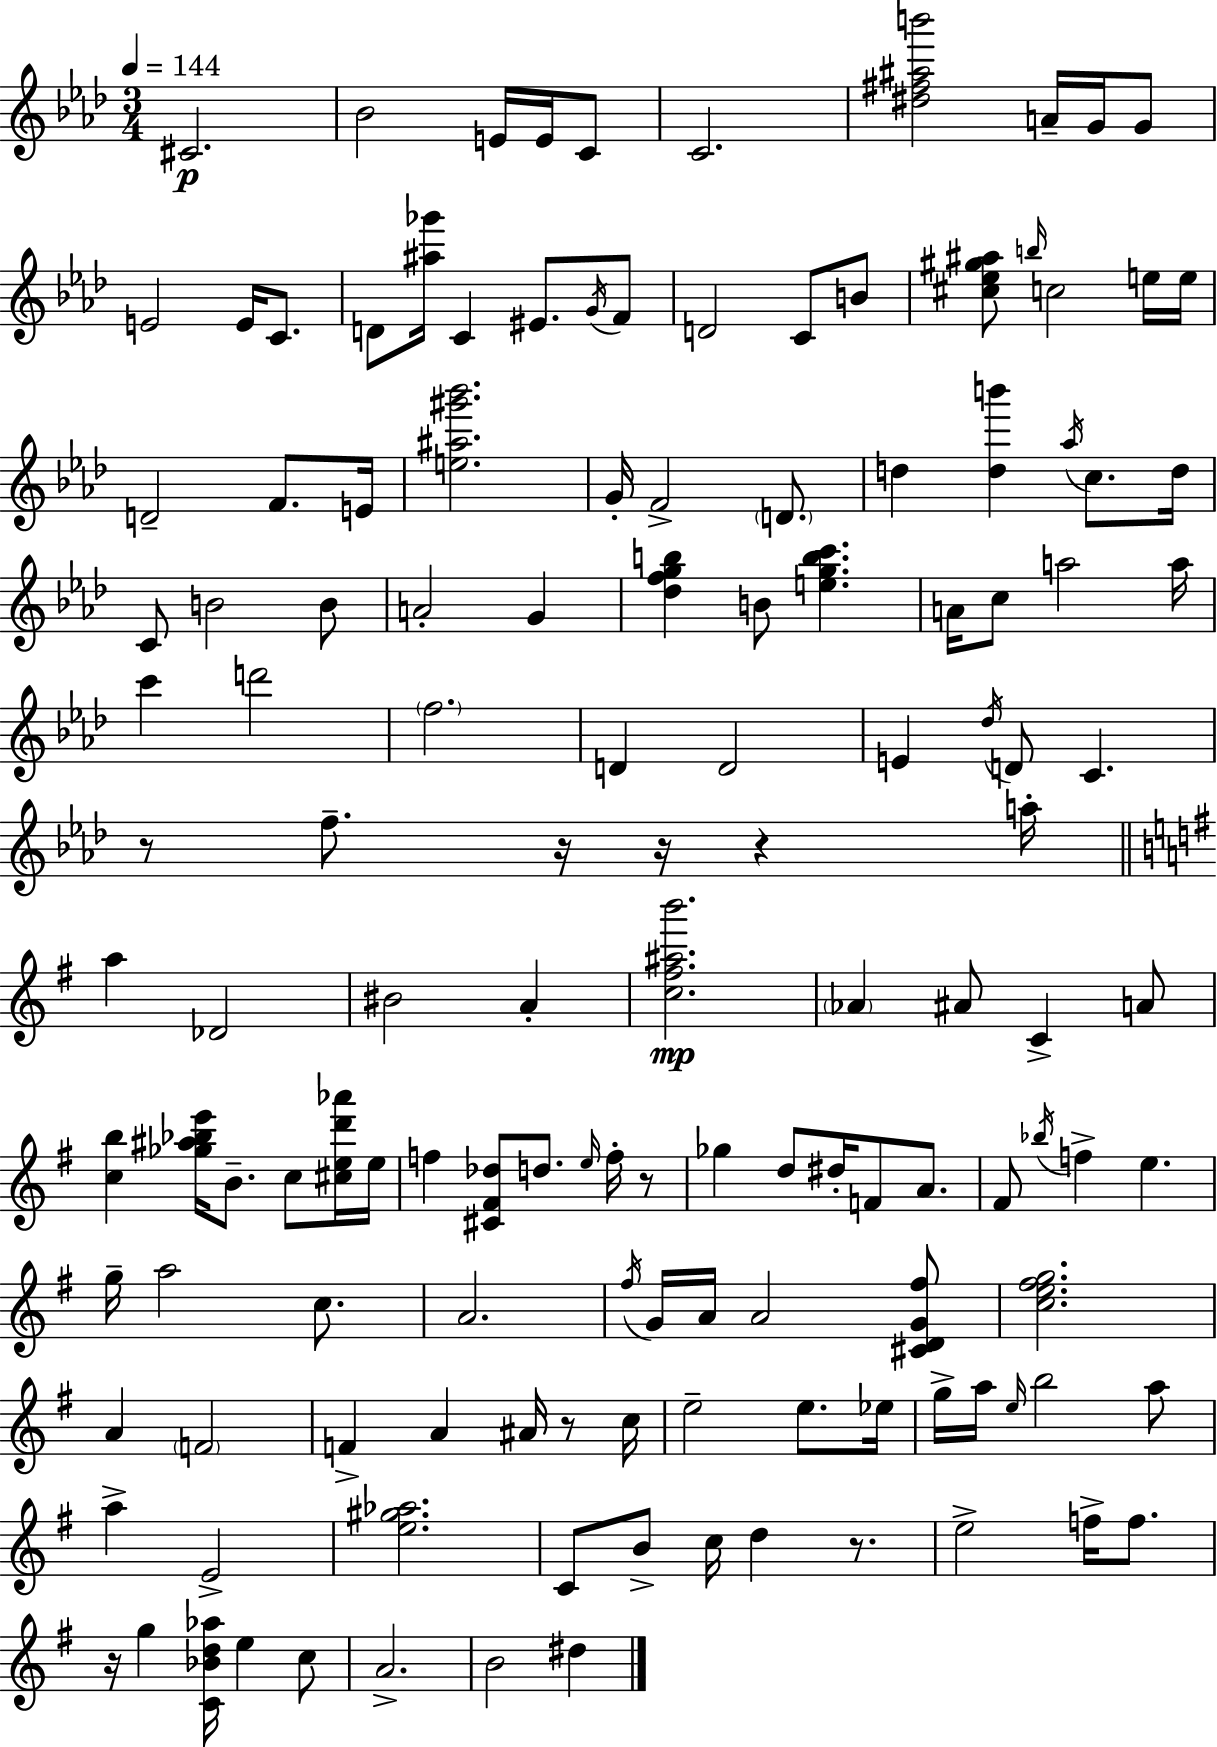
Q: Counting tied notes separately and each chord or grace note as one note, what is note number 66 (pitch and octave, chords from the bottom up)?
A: A4